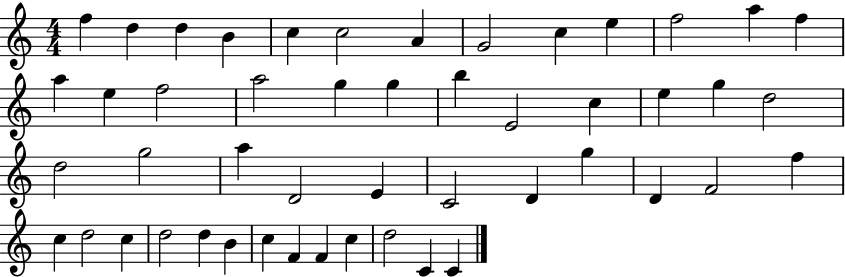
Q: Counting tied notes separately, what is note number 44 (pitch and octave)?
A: F4